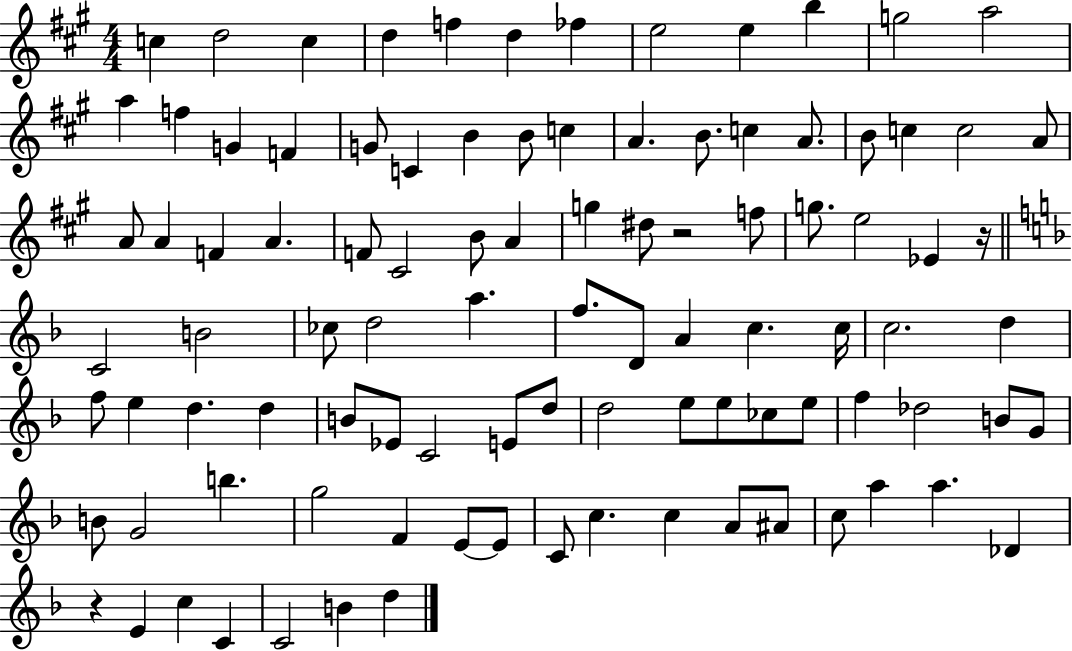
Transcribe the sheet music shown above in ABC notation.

X:1
T:
M:4/4
L:1/8
K:A
=c2 d4 =c2 | d2 =f2 d2 _f2 | e4 e2 b2 | =g4 a4 |
a2 =f2 =G2 =F2 | =G =C2 B2 B =c2 | A3 B3/2 =c2 A3/2 | B =c2 =c4 A |
A A2 =F2 A3 | =F C4 B A2 | =g2 ^d z4 =f | =g3/2 e4 _E2 z/2 ||
K:Dm
C4 =B4 | _c d4 a3 | f3/2 D A2 c3 c/2 | c6 d2 |
f e2 d3 d2 | =B _E C4 =E d | d4 e e _c e | f2 _d4 =B G |
=B G4 =b3 | g4 F2 E- E | C c3 c2 A ^A | c a2 a3 _D2 |
z2 E2 c2 C2 | C4 =B2 d2 |]